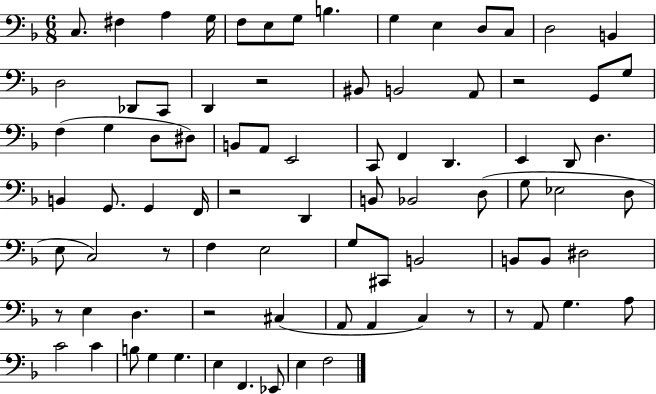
X:1
T:
M:6/8
L:1/8
K:F clef=bass
C,3/2 ^F,2 A,2 G,/2 | F, E, G, =B,3 | G,2 E,2 D, C, | D,4 =B,,2 |
D,4 _D,, C,, | D,,2 z4 | ^B,, =B,,4 A,, | z4 G,, G, |
(F,2 G,2 D, ^D,) | =B,, A,, E,,4 | C,, F,,2 D,,3 | E,,2 D,, D,3 |
=B,,2 G,,3/2 G,,2 F,,/2 | z4 D,,2 | =B,, _B,,4 (D, | G, _E,4 D, |
E, C,4) z | F,2 E,4 | G, ^C,, =B,,4 | =B,, =B,, ^D,4 |
z E,2 D,3 | z4 (^C,2 | A,, A,,2 C,2) z | z A,, G,3 A, |
C4 C2 | =B, G,2 G,3 | E,2 F,,3 _E,, | E,2 F,4 |]